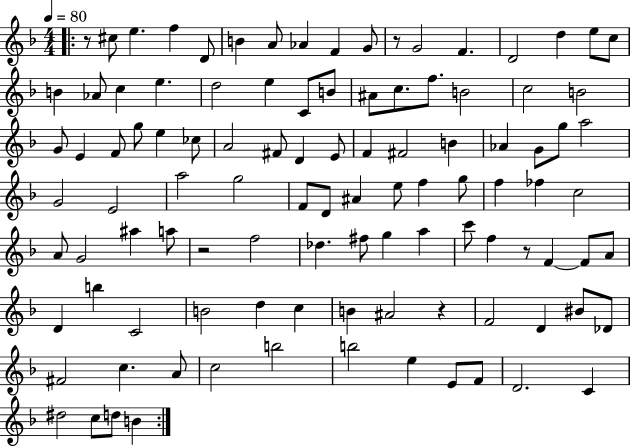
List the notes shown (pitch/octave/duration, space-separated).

R/e C#5/e E5/q. F5/q D4/e B4/q A4/e Ab4/q F4/q G4/e R/e G4/h F4/q. D4/h D5/q E5/e C5/e B4/q Ab4/e C5/q E5/q. D5/h E5/q C4/e B4/e A#4/e C5/e. F5/e. B4/h C5/h B4/h G4/e E4/q F4/e G5/e E5/q Cb5/e A4/h F#4/e D4/q E4/e F4/q F#4/h B4/q Ab4/q G4/e G5/e A5/h G4/h E4/h A5/h G5/h F4/e D4/e A#4/q E5/e F5/q G5/e F5/q Fb5/q C5/h A4/e G4/h A#5/q A5/e R/h F5/h Db5/q. F#5/e G5/q A5/q C6/e F5/q R/e F4/q F4/e A4/e D4/q B5/q C4/h B4/h D5/q C5/q B4/q A#4/h R/q F4/h D4/q B#4/e Db4/e F#4/h C5/q. A4/e C5/h B5/h B5/h E5/q E4/e F4/e D4/h. C4/q D#5/h C5/e D5/e B4/q